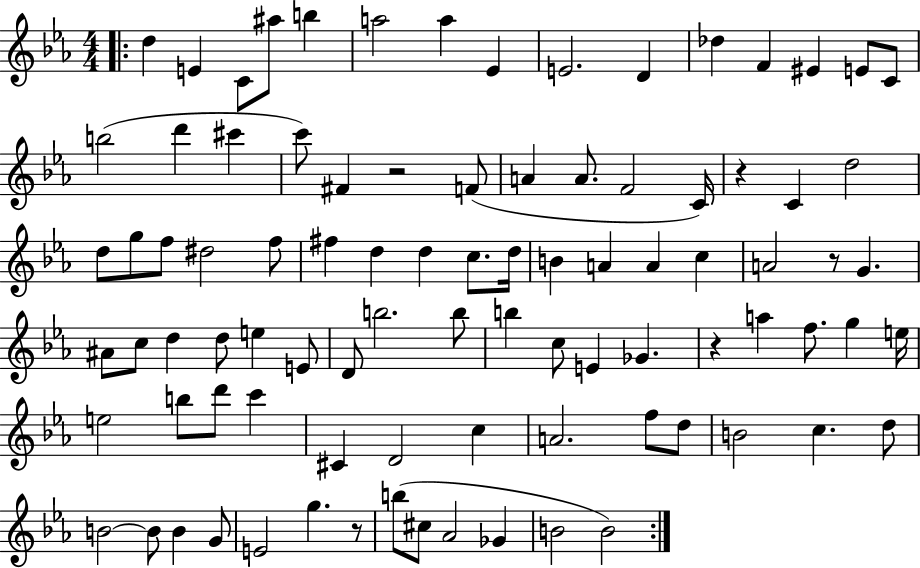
D5/q E4/q C4/e A#5/e B5/q A5/h A5/q Eb4/q E4/h. D4/q Db5/q F4/q E#4/q E4/e C4/e B5/h D6/q C#6/q C6/e F#4/q R/h F4/e A4/q A4/e. F4/h C4/s R/q C4/q D5/h D5/e G5/e F5/e D#5/h F5/e F#5/q D5/q D5/q C5/e. D5/s B4/q A4/q A4/q C5/q A4/h R/e G4/q. A#4/e C5/e D5/q D5/e E5/q E4/e D4/e B5/h. B5/e B5/q C5/e E4/q Gb4/q. R/q A5/q F5/e. G5/q E5/s E5/h B5/e D6/e C6/q C#4/q D4/h C5/q A4/h. F5/e D5/e B4/h C5/q. D5/e B4/h B4/e B4/q G4/e E4/h G5/q. R/e B5/e C#5/e Ab4/h Gb4/q B4/h B4/h